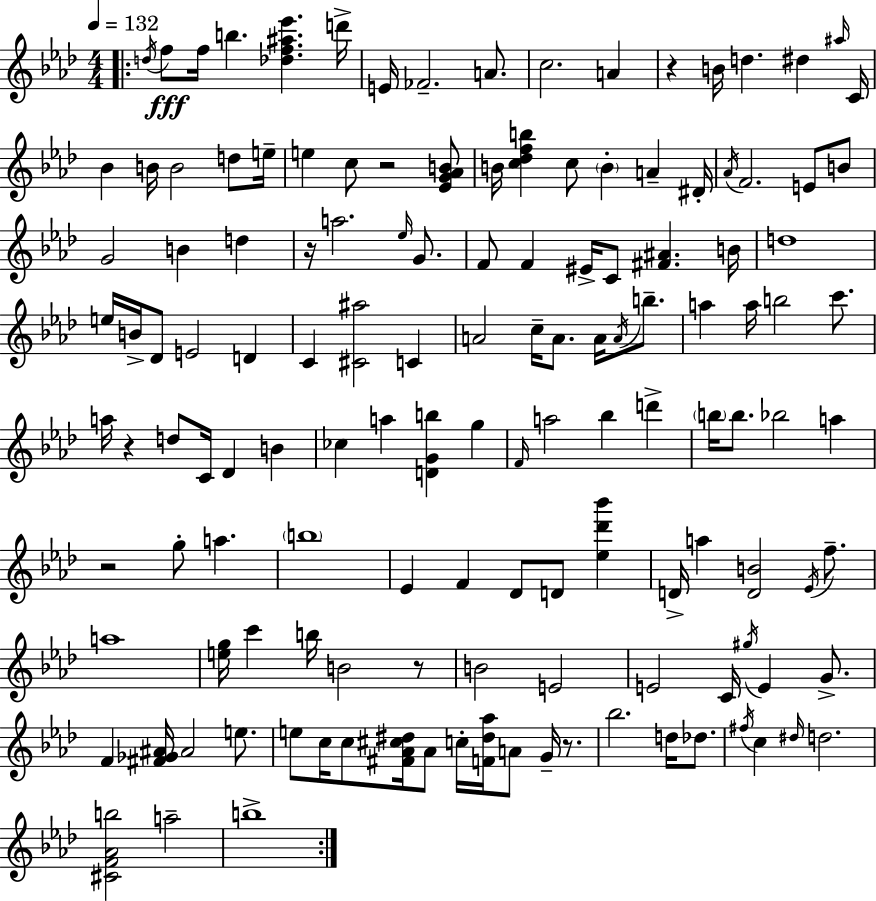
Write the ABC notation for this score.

X:1
T:
M:4/4
L:1/8
Q:1/4=132
K:Ab
|: {/=d/2} !fff!f f/2 =b3 [_df^ae']3 !accent!=d'/2 | =E/2 !tenuto!_F6 =A3/2 | c6 =A2 | z2 =B/2 =d3 ^d2 {^a/2} C/2 |
B2 =B/2 =B4 =d !tenuto!=e/2 | =e2 c z4 [_EGA=B] | =B/2 [cdf=b]2 c .=B2 !tenuto!=A2 .^D/2 | {/A/2} F6 =E =B |
G4 =B2 =d2 | z/2 =a6 {e/2} G3/2 | F F2 !accent!^E/2 C [^F^A]3 =B/2 | =d8 |
=e/2 !accent!=B/2 D =E4 =D2 | C2 [^C^a]4 =C2 | =A4 !tenuto!c/2 =A3/2 =A/2 {/=A/2} !tenuto!=b3/2 | =a2 =a/2 =b4 c'3/2 |
=a/2 z2 =d C/2 _D2 =B2 | _c2 =a2 [=DG=b]2 g2 | {F/2} =a4 b2 !accent!=d'2 | =b/2 =b3/2 _b4 =a2 |
z4 .g =a3 | =b8 | E2 F2 D =D [e_d'b']2 | !accent!=D/2 =a2 [=D=B]4 {/E/2} !tenuto!f3/2 |
=a8 | [=eg]/2 c'2 =b/2 =B4 z | =B4 =E4 | =E4 C/2 {/^g/2} =E2 !accent!=G3/2 |
F2 [^F_G^A]/2 ^A4 =e3/2 | =e c/2 c [^FA^c^d]/2 A .=c/2 [=F^da]/2 =A !tenuto!G/2 z3/2 | b6 =d/2 _d3/2 | {/^f/2} c2 {^d/2} =d6 |
[^CFA=b]4 !tenuto!=a4 | !accent!=b8 :|